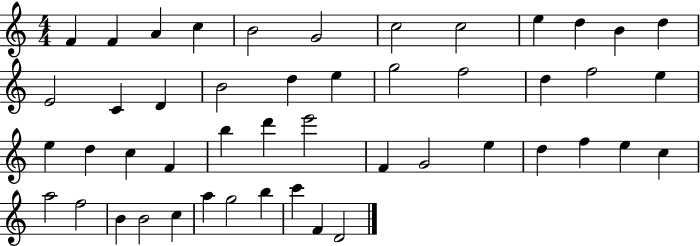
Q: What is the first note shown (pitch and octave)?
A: F4